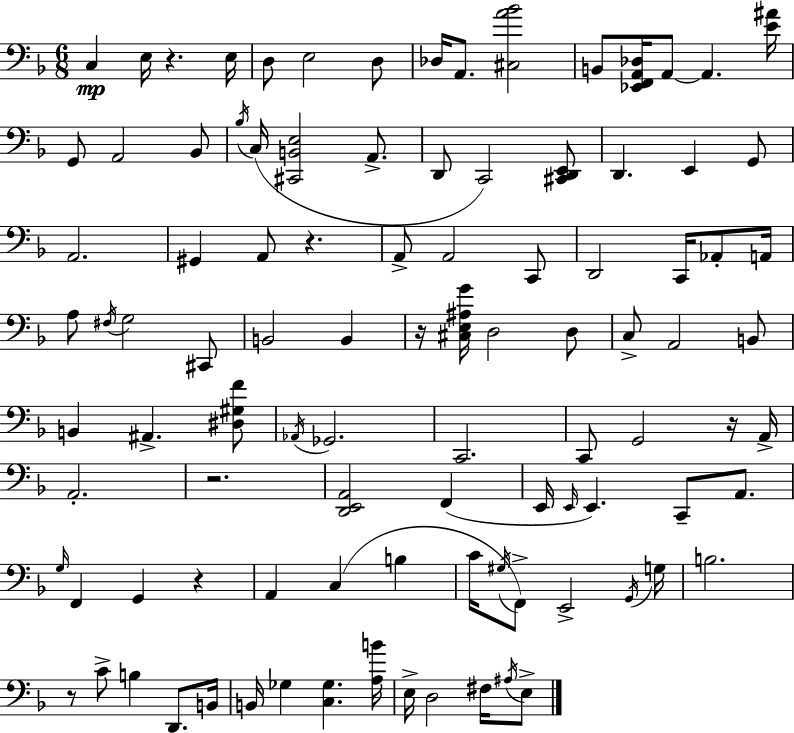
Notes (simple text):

C3/q E3/s R/q. E3/s D3/e E3/h D3/e Db3/s A2/e. [C#3,A4,Bb4]/h B2/e [Eb2,F2,A2,Db3]/s A2/e A2/q. [E4,A#4]/s G2/e A2/h Bb2/e {Bb3/s} C3/s [C#2,B2,E3]/h A2/e. D2/e C2/h [C#2,D2,E2]/e D2/q. E2/q G2/e A2/h. G#2/q A2/e R/q. A2/e A2/h C2/e D2/h C2/s Ab2/e A2/s A3/e {F#3/s} G3/h C#2/e B2/h B2/q R/s [C#3,E3,A#3,G4]/s D3/h D3/e C3/e A2/h B2/e B2/q A#2/q. [D#3,G#3,F4]/e {Ab2/s} Gb2/h. C2/h. C2/e G2/h R/s A2/s A2/h. R/h. [D2,E2,A2]/h F2/q E2/s {E2/s} E2/q. C2/e A2/e. {G3/s} F2/q G2/q R/q A2/q C3/q B3/q C4/s {G#3/s} F2/e E2/h {G2/s} G3/s B3/h. R/e C4/e B3/q D2/e. B2/s B2/s Gb3/q [C3,Gb3]/q. [A3,B4]/s E3/s D3/h F#3/s {A#3/s} E3/e